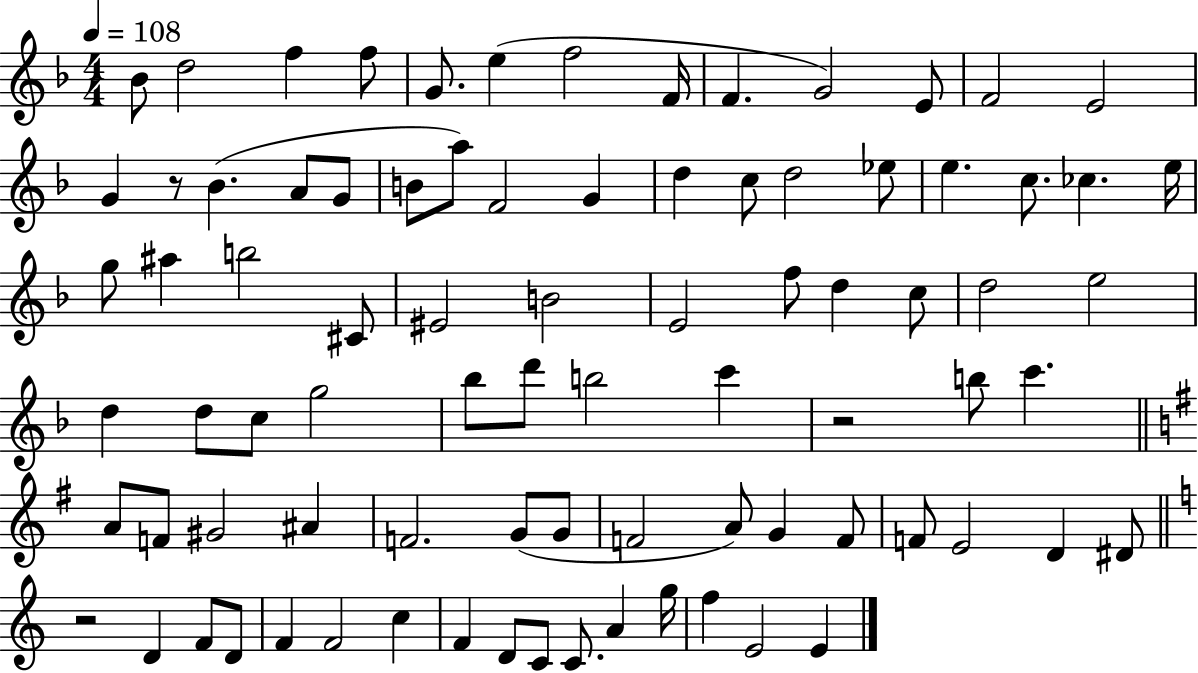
{
  \clef treble
  \numericTimeSignature
  \time 4/4
  \key f \major
  \tempo 4 = 108
  bes'8 d''2 f''4 f''8 | g'8. e''4( f''2 f'16 | f'4. g'2) e'8 | f'2 e'2 | \break g'4 r8 bes'4.( a'8 g'8 | b'8 a''8) f'2 g'4 | d''4 c''8 d''2 ees''8 | e''4. c''8. ces''4. e''16 | \break g''8 ais''4 b''2 cis'8 | eis'2 b'2 | e'2 f''8 d''4 c''8 | d''2 e''2 | \break d''4 d''8 c''8 g''2 | bes''8 d'''8 b''2 c'''4 | r2 b''8 c'''4. | \bar "||" \break \key e \minor a'8 f'8 gis'2 ais'4 | f'2. g'8( g'8 | f'2 a'8) g'4 f'8 | f'8 e'2 d'4 dis'8 | \break \bar "||" \break \key c \major r2 d'4 f'8 d'8 | f'4 f'2 c''4 | f'4 d'8 c'8 c'8. a'4 g''16 | f''4 e'2 e'4 | \break \bar "|."
}